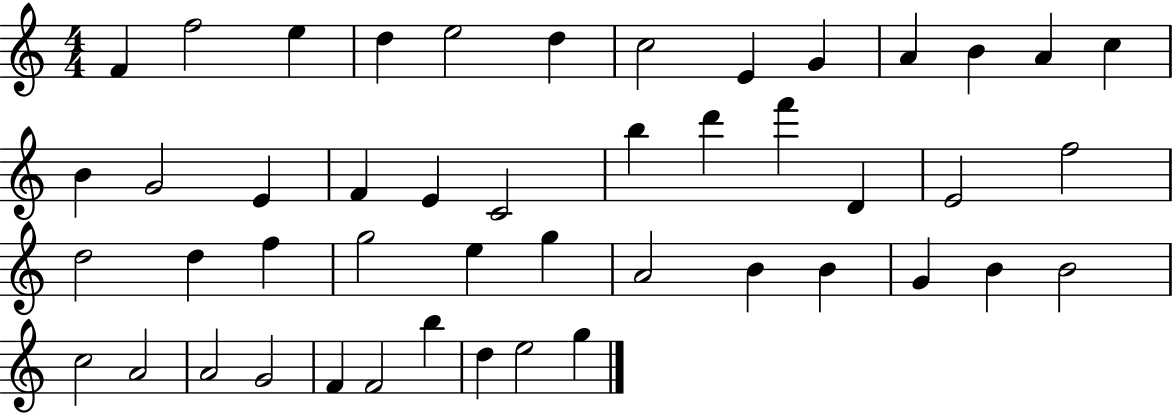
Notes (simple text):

F4/q F5/h E5/q D5/q E5/h D5/q C5/h E4/q G4/q A4/q B4/q A4/q C5/q B4/q G4/h E4/q F4/q E4/q C4/h B5/q D6/q F6/q D4/q E4/h F5/h D5/h D5/q F5/q G5/h E5/q G5/q A4/h B4/q B4/q G4/q B4/q B4/h C5/h A4/h A4/h G4/h F4/q F4/h B5/q D5/q E5/h G5/q